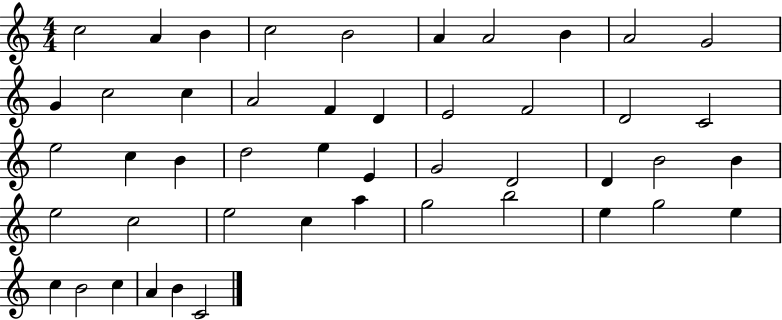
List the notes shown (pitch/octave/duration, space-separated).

C5/h A4/q B4/q C5/h B4/h A4/q A4/h B4/q A4/h G4/h G4/q C5/h C5/q A4/h F4/q D4/q E4/h F4/h D4/h C4/h E5/h C5/q B4/q D5/h E5/q E4/q G4/h D4/h D4/q B4/h B4/q E5/h C5/h E5/h C5/q A5/q G5/h B5/h E5/q G5/h E5/q C5/q B4/h C5/q A4/q B4/q C4/h